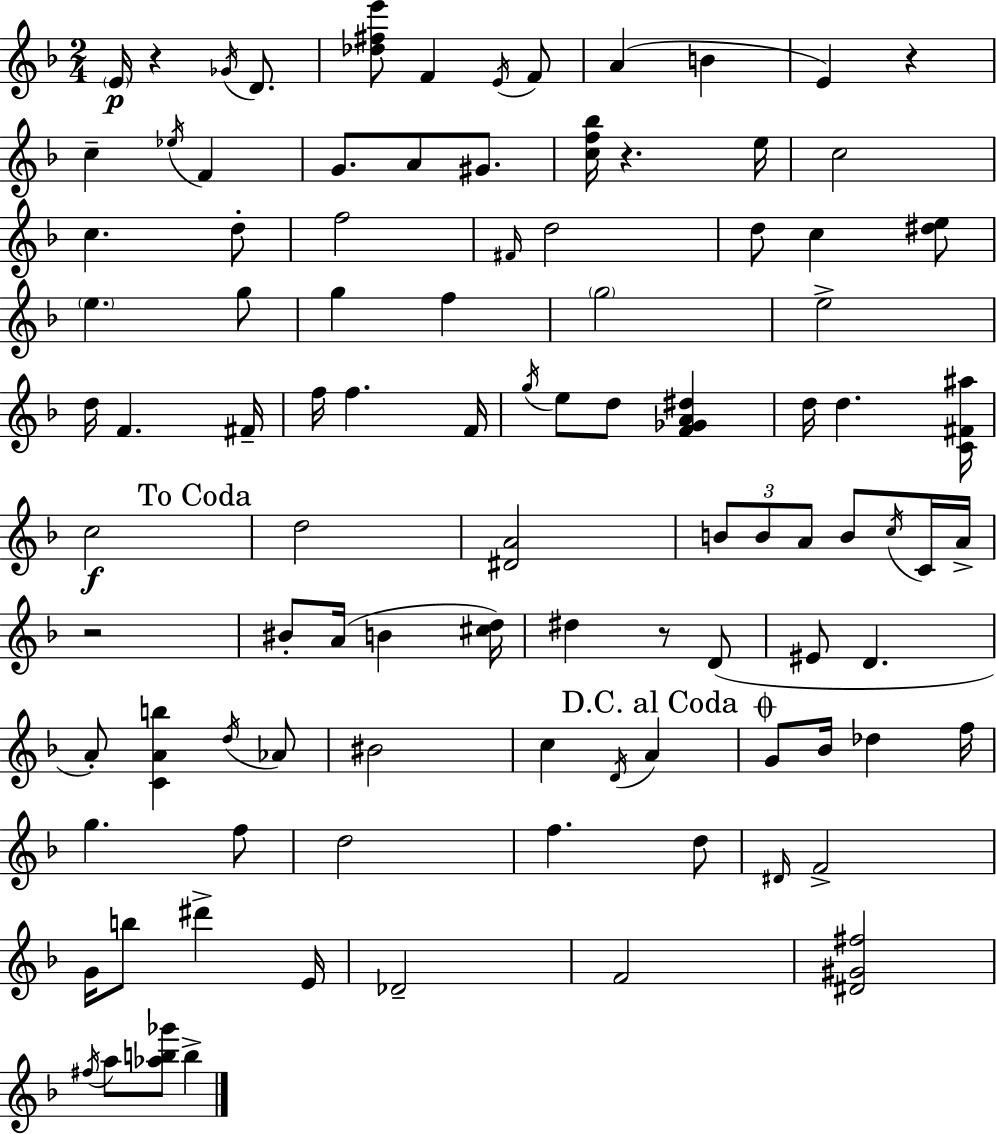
E4/s R/q {Gb4/s} D4/e. [Db5,F#5,E6]/e F4/q {E4/s} F4/e A4/q B4/q E4/q R/q C5/q {Eb5/s} F4/q G4/e. A4/e G#4/e. [C5,F5,Bb5]/s R/q. E5/s C5/h C5/q. D5/e F5/h {F#4/s} D5/h D5/e C5/q [D#5,E5]/e E5/q. G5/e G5/q F5/q G5/h E5/h D5/s F4/q. F#4/s F5/s F5/q. F4/s {G5/s} E5/e D5/e [F4,Gb4,A4,D#5]/q D5/s D5/q. [C4,F#4,A#5]/s C5/h D5/h [D#4,A4]/h 3(B4/e B4/e A4/e) B4/e {C5/s} C4/s A4/s R/h B#4/e A4/s B4/q [C#5,D5]/s D#5/q R/e D4/e E#4/e D4/q. A4/e [C4,A4,B5]/q {D5/s} Ab4/e B#4/h C5/q {D4/s} A4/q G4/e Bb4/s Db5/q F5/s G5/q. F5/e D5/h F5/q. D5/e {D#4/s} F4/h G4/s B5/e D#6/q E4/s Db4/h F4/h [D#4,G#4,F#5]/h {F#5/s} A5/e [Ab5,B5,Gb6]/e B5/q